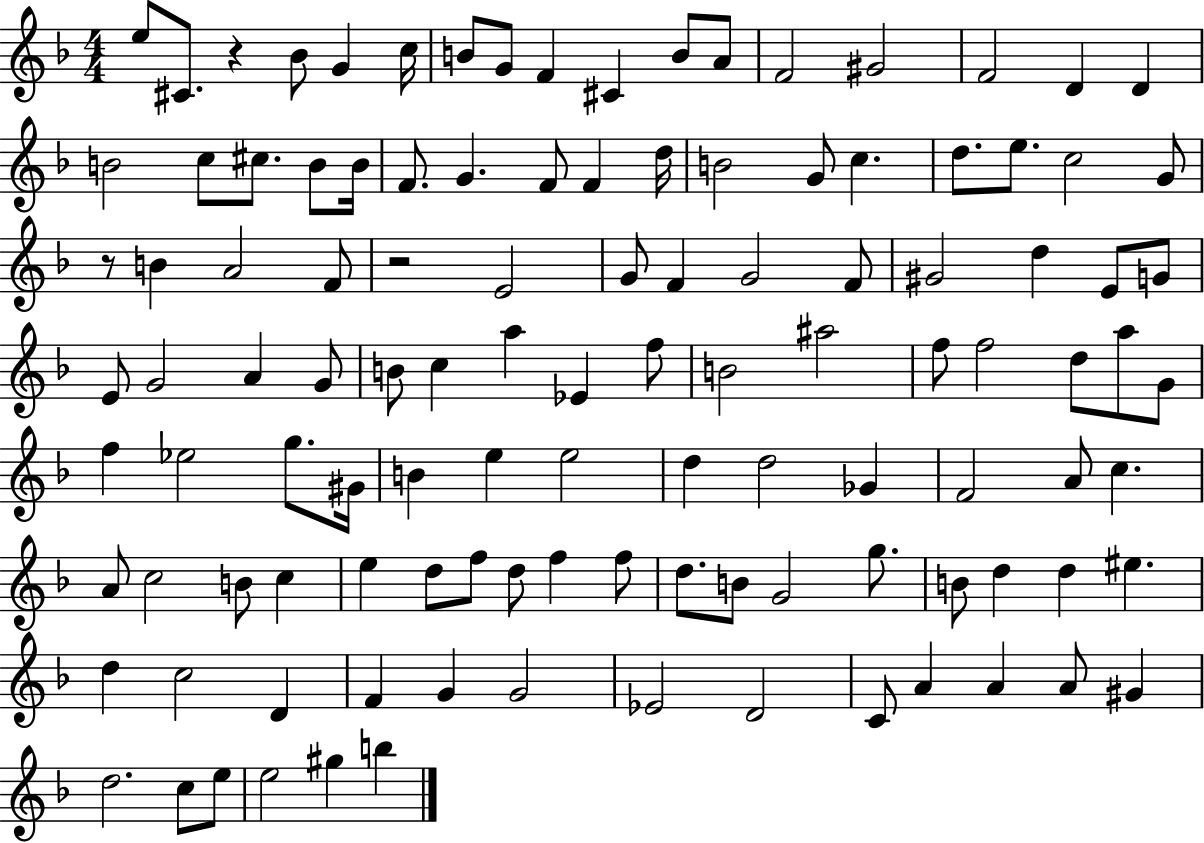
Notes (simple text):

E5/e C#4/e. R/q Bb4/e G4/q C5/s B4/e G4/e F4/q C#4/q B4/e A4/e F4/h G#4/h F4/h D4/q D4/q B4/h C5/e C#5/e. B4/e B4/s F4/e. G4/q. F4/e F4/q D5/s B4/h G4/e C5/q. D5/e. E5/e. C5/h G4/e R/e B4/q A4/h F4/e R/h E4/h G4/e F4/q G4/h F4/e G#4/h D5/q E4/e G4/e E4/e G4/h A4/q G4/e B4/e C5/q A5/q Eb4/q F5/e B4/h A#5/h F5/e F5/h D5/e A5/e G4/e F5/q Eb5/h G5/e. G#4/s B4/q E5/q E5/h D5/q D5/h Gb4/q F4/h A4/e C5/q. A4/e C5/h B4/e C5/q E5/q D5/e F5/e D5/e F5/q F5/e D5/e. B4/e G4/h G5/e. B4/e D5/q D5/q E#5/q. D5/q C5/h D4/q F4/q G4/q G4/h Eb4/h D4/h C4/e A4/q A4/q A4/e G#4/q D5/h. C5/e E5/e E5/h G#5/q B5/q